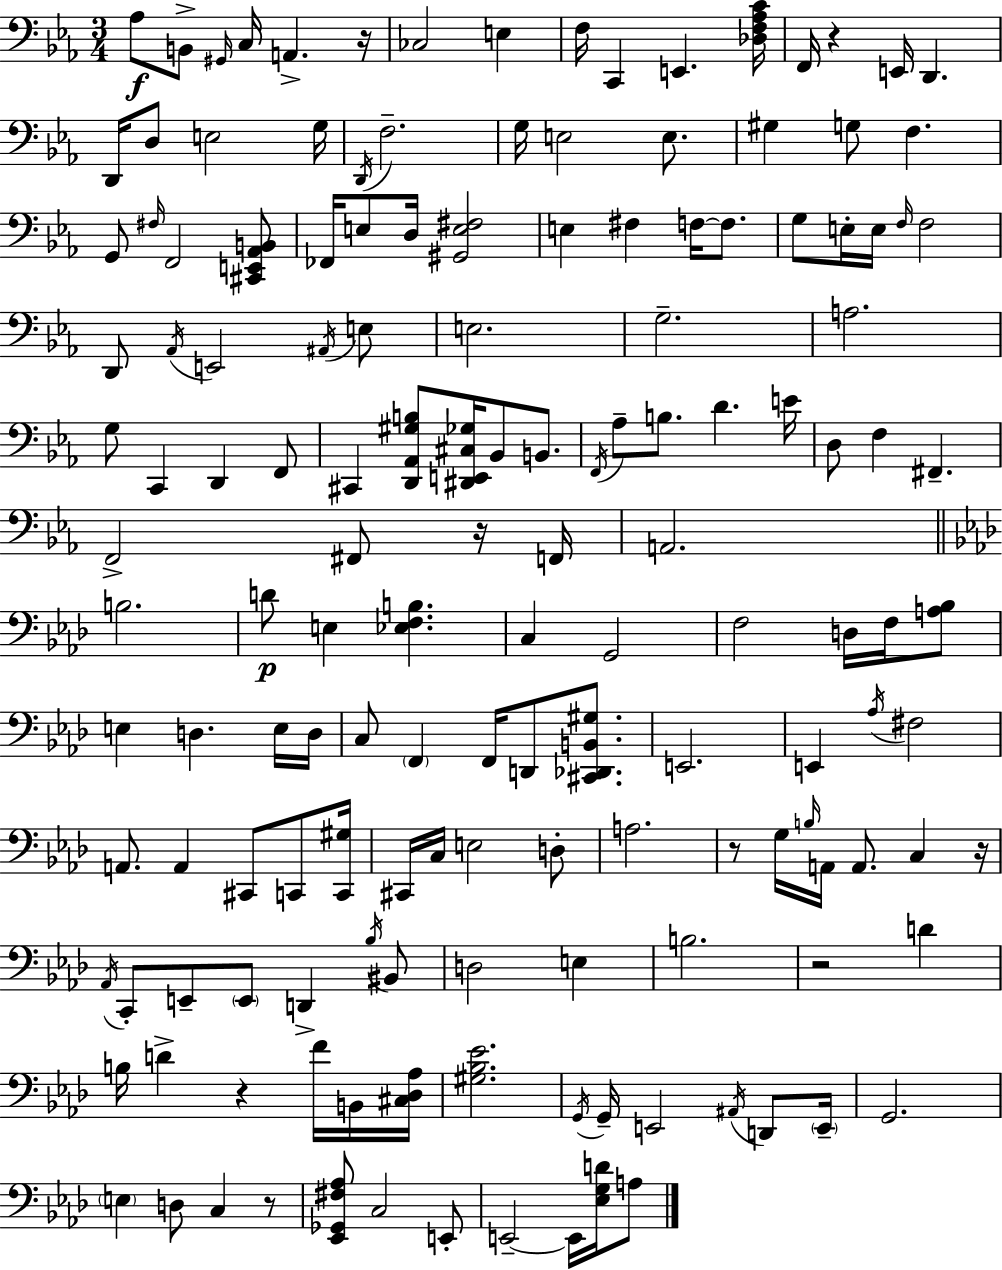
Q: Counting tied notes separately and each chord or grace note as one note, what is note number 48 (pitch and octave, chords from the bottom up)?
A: E3